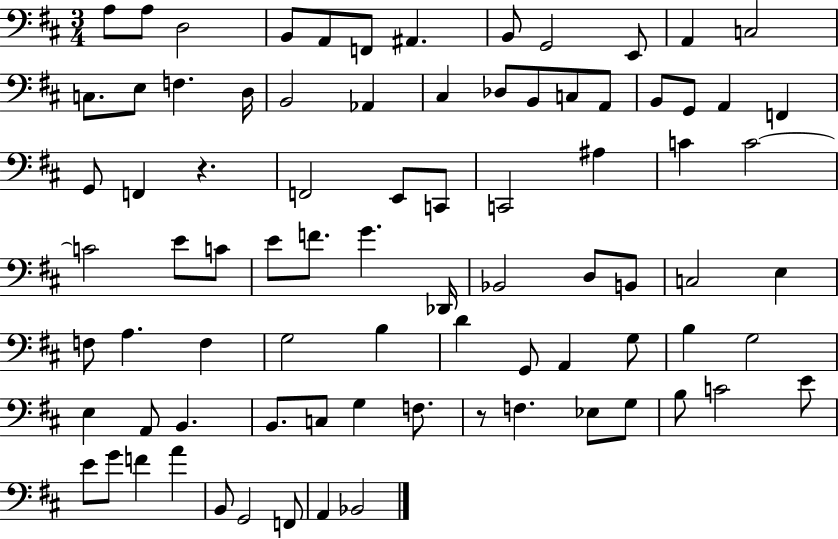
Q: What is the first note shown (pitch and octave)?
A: A3